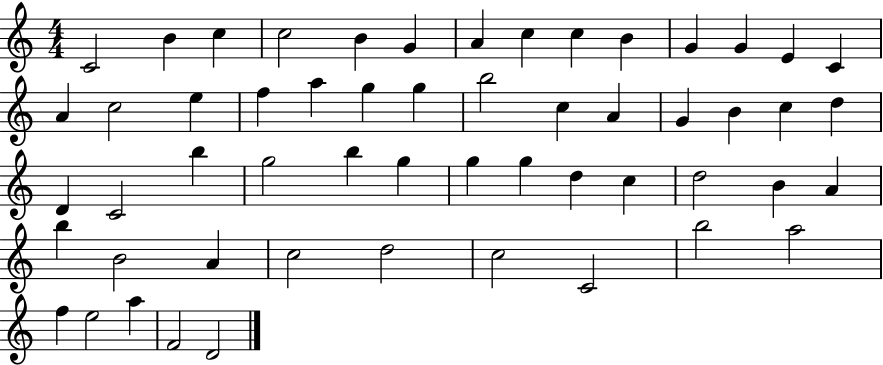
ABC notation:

X:1
T:
M:4/4
L:1/8
K:C
C4 B2 c2 | c4 B2 G2 | A2 c2 c2 B2 | G2 G2 E2 C2 |
A2 c4 e2 | f2 a2 g2 g2 | b4 c2 A2 | G2 B2 c2 d2 |
D2 C4 b2 | g4 b2 g2 | g2 g2 d2 c2 | d4 B2 A2 |
b2 B4 A2 | c4 d4 | c4 C4 | b4 a4 |
f2 e4 a2 | F4 D4 |]